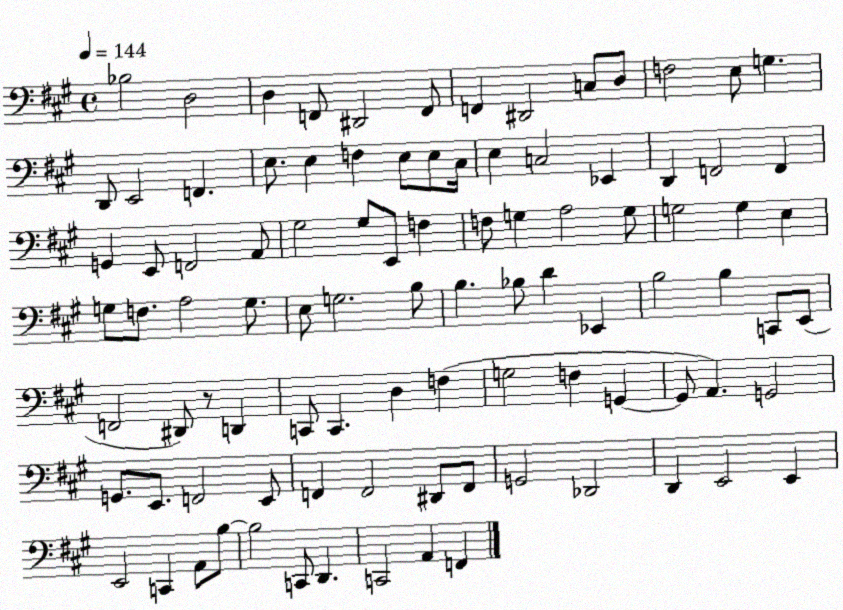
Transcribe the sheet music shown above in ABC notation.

X:1
T:
M:C
L:1/8
Q:1/4=144
K:A clef=bass
_B,4 D,4 | D,2 =F,, ^D,,4 =F,, | =F,,2 ^D,,4 =C, =D, | =F,4 E, =G,3 |
D,, E,,4 =F,,3 | E,3/2 E,2 =F,2 E, E, C,/2 | E,2 =C,4 _E,,2 | D,,2 =F,,4 =F,,2 |
=G,,2 E,, =F,,4 A,, | G,4 G, E,, =F,2 | =F, =G,2 A,4 =G, | =G,4 =G,2 E,2 |
=G, =F,3/2 A,4 =G,3/2 | E, =G,6 B, | B,3 _B, D2 _E,,2 | B,4 B,2 =C,, (E,, |
=F,,4 ^D,,) z =D,,2 | =C,, =C,,3 D,2 (=F,2 | =G,4 =F,2 =G,,2- | =G,, A,,3) =G,,4 |
=G,,3/2 E,,3/2 =F,,4 E,, | =F,,2 =F,,4 ^D,, =F,, | =G,,4 _D,,4 | D,,2 E,,4 E,,2 |
E,,4 =C,,2 A,, B,- | B,4 =C,, D,,3 | =C,,4 A,,2 =F,,2 |]